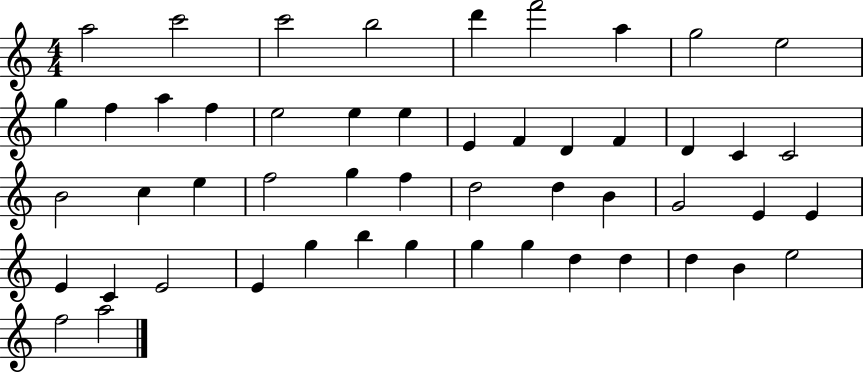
A5/h C6/h C6/h B5/h D6/q F6/h A5/q G5/h E5/h G5/q F5/q A5/q F5/q E5/h E5/q E5/q E4/q F4/q D4/q F4/q D4/q C4/q C4/h B4/h C5/q E5/q F5/h G5/q F5/q D5/h D5/q B4/q G4/h E4/q E4/q E4/q C4/q E4/h E4/q G5/q B5/q G5/q G5/q G5/q D5/q D5/q D5/q B4/q E5/h F5/h A5/h